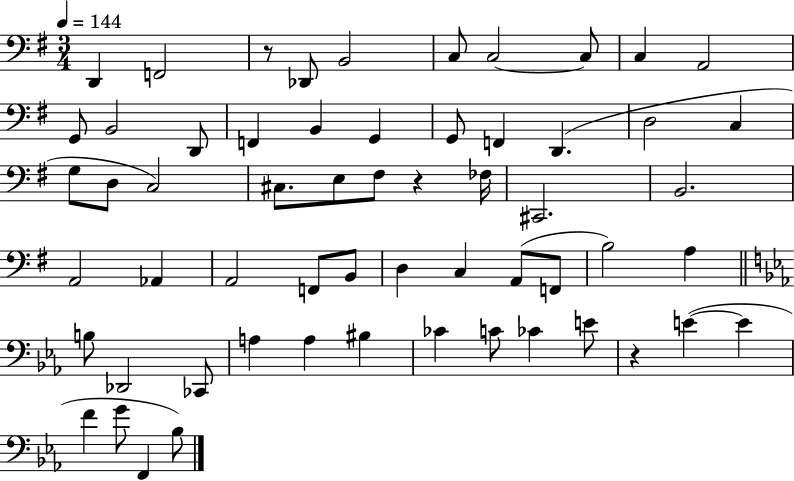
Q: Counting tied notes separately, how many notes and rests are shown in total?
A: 59